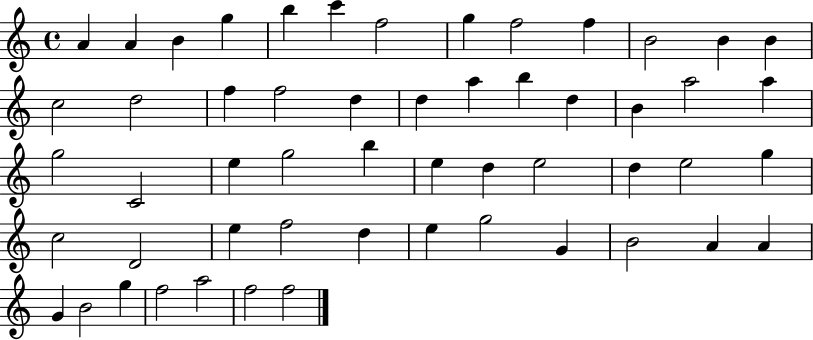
{
  \clef treble
  \time 4/4
  \defaultTimeSignature
  \key c \major
  a'4 a'4 b'4 g''4 | b''4 c'''4 f''2 | g''4 f''2 f''4 | b'2 b'4 b'4 | \break c''2 d''2 | f''4 f''2 d''4 | d''4 a''4 b''4 d''4 | b'4 a''2 a''4 | \break g''2 c'2 | e''4 g''2 b''4 | e''4 d''4 e''2 | d''4 e''2 g''4 | \break c''2 d'2 | e''4 f''2 d''4 | e''4 g''2 g'4 | b'2 a'4 a'4 | \break g'4 b'2 g''4 | f''2 a''2 | f''2 f''2 | \bar "|."
}